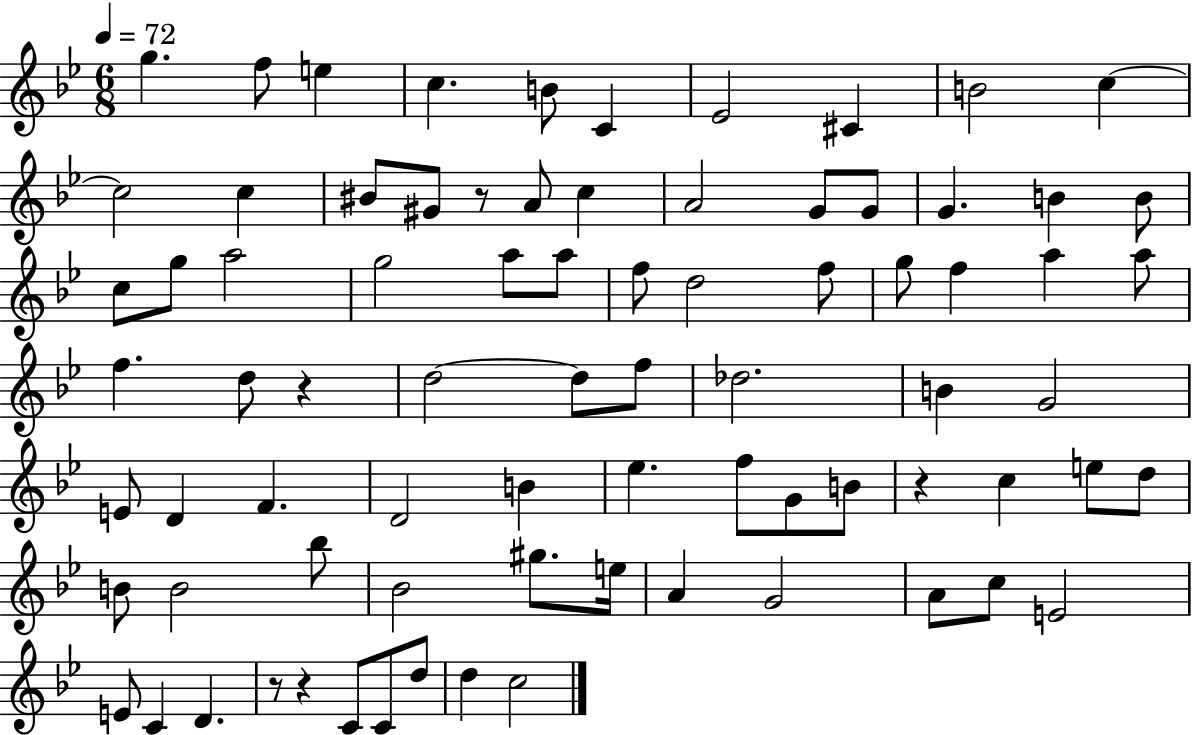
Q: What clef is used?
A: treble